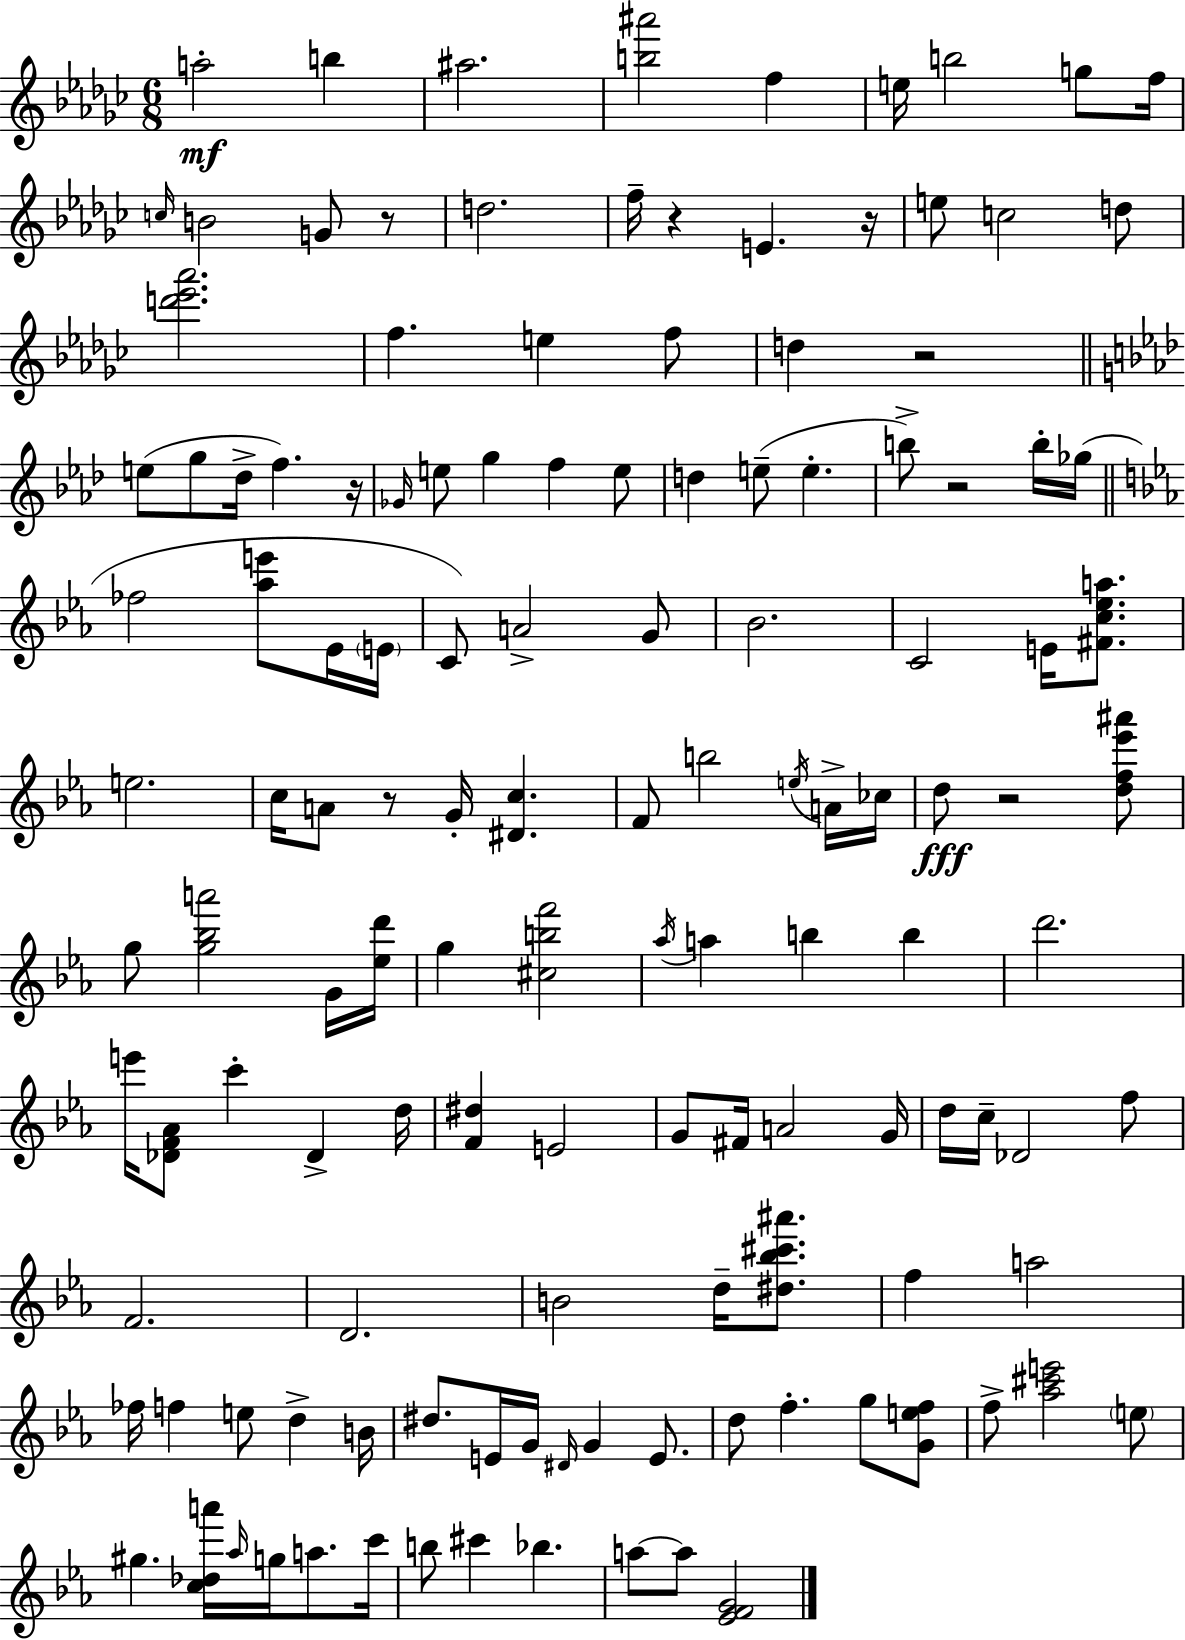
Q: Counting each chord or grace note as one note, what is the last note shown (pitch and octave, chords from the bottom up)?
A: [Eb4,F4,G4]